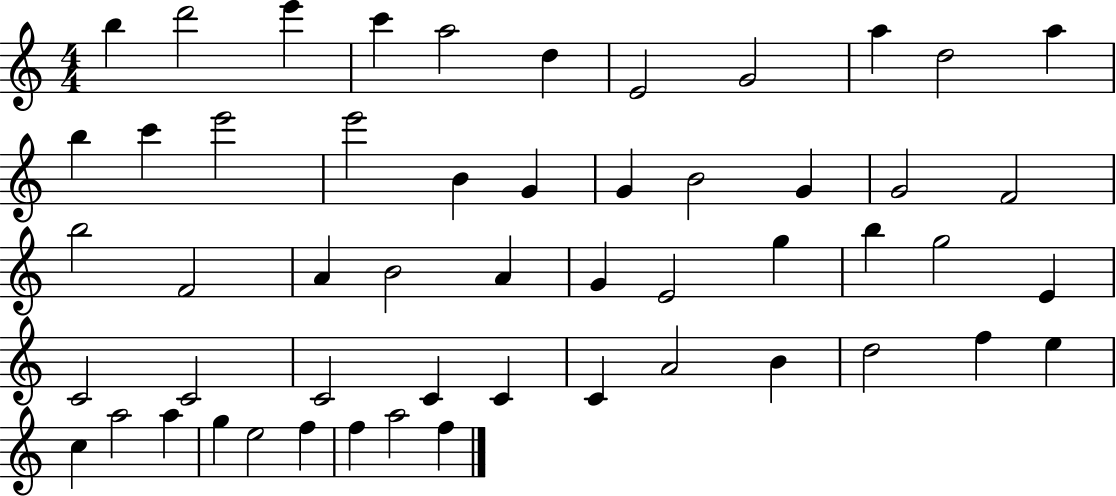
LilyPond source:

{
  \clef treble
  \numericTimeSignature
  \time 4/4
  \key c \major
  b''4 d'''2 e'''4 | c'''4 a''2 d''4 | e'2 g'2 | a''4 d''2 a''4 | \break b''4 c'''4 e'''2 | e'''2 b'4 g'4 | g'4 b'2 g'4 | g'2 f'2 | \break b''2 f'2 | a'4 b'2 a'4 | g'4 e'2 g''4 | b''4 g''2 e'4 | \break c'2 c'2 | c'2 c'4 c'4 | c'4 a'2 b'4 | d''2 f''4 e''4 | \break c''4 a''2 a''4 | g''4 e''2 f''4 | f''4 a''2 f''4 | \bar "|."
}